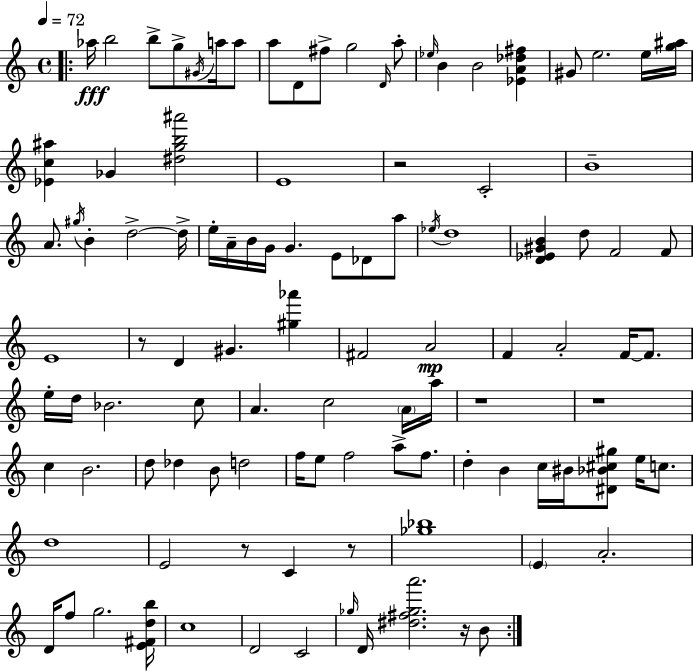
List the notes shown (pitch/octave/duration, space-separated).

Ab5/s B5/h B5/e G5/e {G#4/s} A5/s A5/e A5/e D4/e F#5/e G5/h {D4/s} A5/e {Eb5/s} B4/q B4/h [Eb4,A4,Db5,F#5]/q G#4/e E5/h. E5/s [G5,A#5]/s [Eb4,C5,A#5]/q Gb4/q [D#5,G5,B5,A#6]/h E4/w R/h C4/h B4/w A4/e. {G#5/s} B4/q D5/h D5/s E5/s A4/s B4/s G4/s G4/q. E4/e Db4/e A5/e {Eb5/s} D5/w [D4,Eb4,G#4,B4]/q D5/e F4/h F4/e E4/w R/e D4/q G#4/q. [G#5,Ab6]/q F#4/h A4/h F4/q A4/h F4/s F4/e. E5/s D5/s Bb4/h. C5/e A4/q. C5/h A4/s A5/s R/w R/w C5/q B4/h. D5/e Db5/q B4/e D5/h F5/s E5/e F5/h A5/e F5/e. D5/q B4/q C5/s B#4/s [D#4,Bb4,C#5,G#5]/e E5/s C5/e. D5/w E4/h R/e C4/q R/e [Gb5,Bb5]/w E4/q A4/h. D4/s F5/e G5/h. [E4,F#4,D5,B5]/s C5/w D4/h C4/h {Gb5/s} D4/s [D#5,F#5,Gb5,A6]/h. R/s B4/e